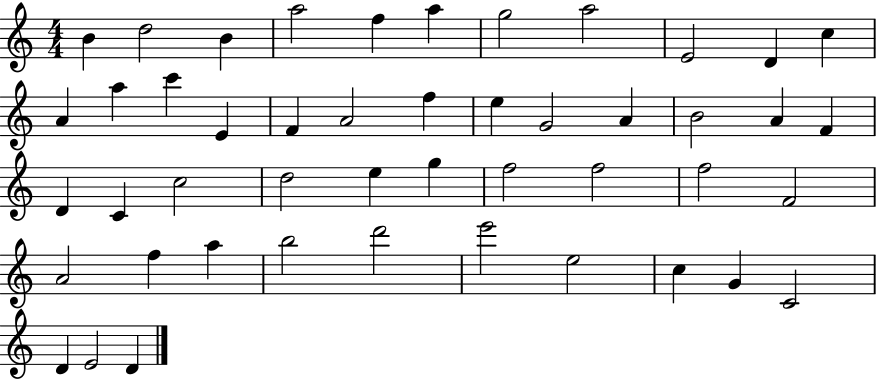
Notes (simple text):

B4/q D5/h B4/q A5/h F5/q A5/q G5/h A5/h E4/h D4/q C5/q A4/q A5/q C6/q E4/q F4/q A4/h F5/q E5/q G4/h A4/q B4/h A4/q F4/q D4/q C4/q C5/h D5/h E5/q G5/q F5/h F5/h F5/h F4/h A4/h F5/q A5/q B5/h D6/h E6/h E5/h C5/q G4/q C4/h D4/q E4/h D4/q